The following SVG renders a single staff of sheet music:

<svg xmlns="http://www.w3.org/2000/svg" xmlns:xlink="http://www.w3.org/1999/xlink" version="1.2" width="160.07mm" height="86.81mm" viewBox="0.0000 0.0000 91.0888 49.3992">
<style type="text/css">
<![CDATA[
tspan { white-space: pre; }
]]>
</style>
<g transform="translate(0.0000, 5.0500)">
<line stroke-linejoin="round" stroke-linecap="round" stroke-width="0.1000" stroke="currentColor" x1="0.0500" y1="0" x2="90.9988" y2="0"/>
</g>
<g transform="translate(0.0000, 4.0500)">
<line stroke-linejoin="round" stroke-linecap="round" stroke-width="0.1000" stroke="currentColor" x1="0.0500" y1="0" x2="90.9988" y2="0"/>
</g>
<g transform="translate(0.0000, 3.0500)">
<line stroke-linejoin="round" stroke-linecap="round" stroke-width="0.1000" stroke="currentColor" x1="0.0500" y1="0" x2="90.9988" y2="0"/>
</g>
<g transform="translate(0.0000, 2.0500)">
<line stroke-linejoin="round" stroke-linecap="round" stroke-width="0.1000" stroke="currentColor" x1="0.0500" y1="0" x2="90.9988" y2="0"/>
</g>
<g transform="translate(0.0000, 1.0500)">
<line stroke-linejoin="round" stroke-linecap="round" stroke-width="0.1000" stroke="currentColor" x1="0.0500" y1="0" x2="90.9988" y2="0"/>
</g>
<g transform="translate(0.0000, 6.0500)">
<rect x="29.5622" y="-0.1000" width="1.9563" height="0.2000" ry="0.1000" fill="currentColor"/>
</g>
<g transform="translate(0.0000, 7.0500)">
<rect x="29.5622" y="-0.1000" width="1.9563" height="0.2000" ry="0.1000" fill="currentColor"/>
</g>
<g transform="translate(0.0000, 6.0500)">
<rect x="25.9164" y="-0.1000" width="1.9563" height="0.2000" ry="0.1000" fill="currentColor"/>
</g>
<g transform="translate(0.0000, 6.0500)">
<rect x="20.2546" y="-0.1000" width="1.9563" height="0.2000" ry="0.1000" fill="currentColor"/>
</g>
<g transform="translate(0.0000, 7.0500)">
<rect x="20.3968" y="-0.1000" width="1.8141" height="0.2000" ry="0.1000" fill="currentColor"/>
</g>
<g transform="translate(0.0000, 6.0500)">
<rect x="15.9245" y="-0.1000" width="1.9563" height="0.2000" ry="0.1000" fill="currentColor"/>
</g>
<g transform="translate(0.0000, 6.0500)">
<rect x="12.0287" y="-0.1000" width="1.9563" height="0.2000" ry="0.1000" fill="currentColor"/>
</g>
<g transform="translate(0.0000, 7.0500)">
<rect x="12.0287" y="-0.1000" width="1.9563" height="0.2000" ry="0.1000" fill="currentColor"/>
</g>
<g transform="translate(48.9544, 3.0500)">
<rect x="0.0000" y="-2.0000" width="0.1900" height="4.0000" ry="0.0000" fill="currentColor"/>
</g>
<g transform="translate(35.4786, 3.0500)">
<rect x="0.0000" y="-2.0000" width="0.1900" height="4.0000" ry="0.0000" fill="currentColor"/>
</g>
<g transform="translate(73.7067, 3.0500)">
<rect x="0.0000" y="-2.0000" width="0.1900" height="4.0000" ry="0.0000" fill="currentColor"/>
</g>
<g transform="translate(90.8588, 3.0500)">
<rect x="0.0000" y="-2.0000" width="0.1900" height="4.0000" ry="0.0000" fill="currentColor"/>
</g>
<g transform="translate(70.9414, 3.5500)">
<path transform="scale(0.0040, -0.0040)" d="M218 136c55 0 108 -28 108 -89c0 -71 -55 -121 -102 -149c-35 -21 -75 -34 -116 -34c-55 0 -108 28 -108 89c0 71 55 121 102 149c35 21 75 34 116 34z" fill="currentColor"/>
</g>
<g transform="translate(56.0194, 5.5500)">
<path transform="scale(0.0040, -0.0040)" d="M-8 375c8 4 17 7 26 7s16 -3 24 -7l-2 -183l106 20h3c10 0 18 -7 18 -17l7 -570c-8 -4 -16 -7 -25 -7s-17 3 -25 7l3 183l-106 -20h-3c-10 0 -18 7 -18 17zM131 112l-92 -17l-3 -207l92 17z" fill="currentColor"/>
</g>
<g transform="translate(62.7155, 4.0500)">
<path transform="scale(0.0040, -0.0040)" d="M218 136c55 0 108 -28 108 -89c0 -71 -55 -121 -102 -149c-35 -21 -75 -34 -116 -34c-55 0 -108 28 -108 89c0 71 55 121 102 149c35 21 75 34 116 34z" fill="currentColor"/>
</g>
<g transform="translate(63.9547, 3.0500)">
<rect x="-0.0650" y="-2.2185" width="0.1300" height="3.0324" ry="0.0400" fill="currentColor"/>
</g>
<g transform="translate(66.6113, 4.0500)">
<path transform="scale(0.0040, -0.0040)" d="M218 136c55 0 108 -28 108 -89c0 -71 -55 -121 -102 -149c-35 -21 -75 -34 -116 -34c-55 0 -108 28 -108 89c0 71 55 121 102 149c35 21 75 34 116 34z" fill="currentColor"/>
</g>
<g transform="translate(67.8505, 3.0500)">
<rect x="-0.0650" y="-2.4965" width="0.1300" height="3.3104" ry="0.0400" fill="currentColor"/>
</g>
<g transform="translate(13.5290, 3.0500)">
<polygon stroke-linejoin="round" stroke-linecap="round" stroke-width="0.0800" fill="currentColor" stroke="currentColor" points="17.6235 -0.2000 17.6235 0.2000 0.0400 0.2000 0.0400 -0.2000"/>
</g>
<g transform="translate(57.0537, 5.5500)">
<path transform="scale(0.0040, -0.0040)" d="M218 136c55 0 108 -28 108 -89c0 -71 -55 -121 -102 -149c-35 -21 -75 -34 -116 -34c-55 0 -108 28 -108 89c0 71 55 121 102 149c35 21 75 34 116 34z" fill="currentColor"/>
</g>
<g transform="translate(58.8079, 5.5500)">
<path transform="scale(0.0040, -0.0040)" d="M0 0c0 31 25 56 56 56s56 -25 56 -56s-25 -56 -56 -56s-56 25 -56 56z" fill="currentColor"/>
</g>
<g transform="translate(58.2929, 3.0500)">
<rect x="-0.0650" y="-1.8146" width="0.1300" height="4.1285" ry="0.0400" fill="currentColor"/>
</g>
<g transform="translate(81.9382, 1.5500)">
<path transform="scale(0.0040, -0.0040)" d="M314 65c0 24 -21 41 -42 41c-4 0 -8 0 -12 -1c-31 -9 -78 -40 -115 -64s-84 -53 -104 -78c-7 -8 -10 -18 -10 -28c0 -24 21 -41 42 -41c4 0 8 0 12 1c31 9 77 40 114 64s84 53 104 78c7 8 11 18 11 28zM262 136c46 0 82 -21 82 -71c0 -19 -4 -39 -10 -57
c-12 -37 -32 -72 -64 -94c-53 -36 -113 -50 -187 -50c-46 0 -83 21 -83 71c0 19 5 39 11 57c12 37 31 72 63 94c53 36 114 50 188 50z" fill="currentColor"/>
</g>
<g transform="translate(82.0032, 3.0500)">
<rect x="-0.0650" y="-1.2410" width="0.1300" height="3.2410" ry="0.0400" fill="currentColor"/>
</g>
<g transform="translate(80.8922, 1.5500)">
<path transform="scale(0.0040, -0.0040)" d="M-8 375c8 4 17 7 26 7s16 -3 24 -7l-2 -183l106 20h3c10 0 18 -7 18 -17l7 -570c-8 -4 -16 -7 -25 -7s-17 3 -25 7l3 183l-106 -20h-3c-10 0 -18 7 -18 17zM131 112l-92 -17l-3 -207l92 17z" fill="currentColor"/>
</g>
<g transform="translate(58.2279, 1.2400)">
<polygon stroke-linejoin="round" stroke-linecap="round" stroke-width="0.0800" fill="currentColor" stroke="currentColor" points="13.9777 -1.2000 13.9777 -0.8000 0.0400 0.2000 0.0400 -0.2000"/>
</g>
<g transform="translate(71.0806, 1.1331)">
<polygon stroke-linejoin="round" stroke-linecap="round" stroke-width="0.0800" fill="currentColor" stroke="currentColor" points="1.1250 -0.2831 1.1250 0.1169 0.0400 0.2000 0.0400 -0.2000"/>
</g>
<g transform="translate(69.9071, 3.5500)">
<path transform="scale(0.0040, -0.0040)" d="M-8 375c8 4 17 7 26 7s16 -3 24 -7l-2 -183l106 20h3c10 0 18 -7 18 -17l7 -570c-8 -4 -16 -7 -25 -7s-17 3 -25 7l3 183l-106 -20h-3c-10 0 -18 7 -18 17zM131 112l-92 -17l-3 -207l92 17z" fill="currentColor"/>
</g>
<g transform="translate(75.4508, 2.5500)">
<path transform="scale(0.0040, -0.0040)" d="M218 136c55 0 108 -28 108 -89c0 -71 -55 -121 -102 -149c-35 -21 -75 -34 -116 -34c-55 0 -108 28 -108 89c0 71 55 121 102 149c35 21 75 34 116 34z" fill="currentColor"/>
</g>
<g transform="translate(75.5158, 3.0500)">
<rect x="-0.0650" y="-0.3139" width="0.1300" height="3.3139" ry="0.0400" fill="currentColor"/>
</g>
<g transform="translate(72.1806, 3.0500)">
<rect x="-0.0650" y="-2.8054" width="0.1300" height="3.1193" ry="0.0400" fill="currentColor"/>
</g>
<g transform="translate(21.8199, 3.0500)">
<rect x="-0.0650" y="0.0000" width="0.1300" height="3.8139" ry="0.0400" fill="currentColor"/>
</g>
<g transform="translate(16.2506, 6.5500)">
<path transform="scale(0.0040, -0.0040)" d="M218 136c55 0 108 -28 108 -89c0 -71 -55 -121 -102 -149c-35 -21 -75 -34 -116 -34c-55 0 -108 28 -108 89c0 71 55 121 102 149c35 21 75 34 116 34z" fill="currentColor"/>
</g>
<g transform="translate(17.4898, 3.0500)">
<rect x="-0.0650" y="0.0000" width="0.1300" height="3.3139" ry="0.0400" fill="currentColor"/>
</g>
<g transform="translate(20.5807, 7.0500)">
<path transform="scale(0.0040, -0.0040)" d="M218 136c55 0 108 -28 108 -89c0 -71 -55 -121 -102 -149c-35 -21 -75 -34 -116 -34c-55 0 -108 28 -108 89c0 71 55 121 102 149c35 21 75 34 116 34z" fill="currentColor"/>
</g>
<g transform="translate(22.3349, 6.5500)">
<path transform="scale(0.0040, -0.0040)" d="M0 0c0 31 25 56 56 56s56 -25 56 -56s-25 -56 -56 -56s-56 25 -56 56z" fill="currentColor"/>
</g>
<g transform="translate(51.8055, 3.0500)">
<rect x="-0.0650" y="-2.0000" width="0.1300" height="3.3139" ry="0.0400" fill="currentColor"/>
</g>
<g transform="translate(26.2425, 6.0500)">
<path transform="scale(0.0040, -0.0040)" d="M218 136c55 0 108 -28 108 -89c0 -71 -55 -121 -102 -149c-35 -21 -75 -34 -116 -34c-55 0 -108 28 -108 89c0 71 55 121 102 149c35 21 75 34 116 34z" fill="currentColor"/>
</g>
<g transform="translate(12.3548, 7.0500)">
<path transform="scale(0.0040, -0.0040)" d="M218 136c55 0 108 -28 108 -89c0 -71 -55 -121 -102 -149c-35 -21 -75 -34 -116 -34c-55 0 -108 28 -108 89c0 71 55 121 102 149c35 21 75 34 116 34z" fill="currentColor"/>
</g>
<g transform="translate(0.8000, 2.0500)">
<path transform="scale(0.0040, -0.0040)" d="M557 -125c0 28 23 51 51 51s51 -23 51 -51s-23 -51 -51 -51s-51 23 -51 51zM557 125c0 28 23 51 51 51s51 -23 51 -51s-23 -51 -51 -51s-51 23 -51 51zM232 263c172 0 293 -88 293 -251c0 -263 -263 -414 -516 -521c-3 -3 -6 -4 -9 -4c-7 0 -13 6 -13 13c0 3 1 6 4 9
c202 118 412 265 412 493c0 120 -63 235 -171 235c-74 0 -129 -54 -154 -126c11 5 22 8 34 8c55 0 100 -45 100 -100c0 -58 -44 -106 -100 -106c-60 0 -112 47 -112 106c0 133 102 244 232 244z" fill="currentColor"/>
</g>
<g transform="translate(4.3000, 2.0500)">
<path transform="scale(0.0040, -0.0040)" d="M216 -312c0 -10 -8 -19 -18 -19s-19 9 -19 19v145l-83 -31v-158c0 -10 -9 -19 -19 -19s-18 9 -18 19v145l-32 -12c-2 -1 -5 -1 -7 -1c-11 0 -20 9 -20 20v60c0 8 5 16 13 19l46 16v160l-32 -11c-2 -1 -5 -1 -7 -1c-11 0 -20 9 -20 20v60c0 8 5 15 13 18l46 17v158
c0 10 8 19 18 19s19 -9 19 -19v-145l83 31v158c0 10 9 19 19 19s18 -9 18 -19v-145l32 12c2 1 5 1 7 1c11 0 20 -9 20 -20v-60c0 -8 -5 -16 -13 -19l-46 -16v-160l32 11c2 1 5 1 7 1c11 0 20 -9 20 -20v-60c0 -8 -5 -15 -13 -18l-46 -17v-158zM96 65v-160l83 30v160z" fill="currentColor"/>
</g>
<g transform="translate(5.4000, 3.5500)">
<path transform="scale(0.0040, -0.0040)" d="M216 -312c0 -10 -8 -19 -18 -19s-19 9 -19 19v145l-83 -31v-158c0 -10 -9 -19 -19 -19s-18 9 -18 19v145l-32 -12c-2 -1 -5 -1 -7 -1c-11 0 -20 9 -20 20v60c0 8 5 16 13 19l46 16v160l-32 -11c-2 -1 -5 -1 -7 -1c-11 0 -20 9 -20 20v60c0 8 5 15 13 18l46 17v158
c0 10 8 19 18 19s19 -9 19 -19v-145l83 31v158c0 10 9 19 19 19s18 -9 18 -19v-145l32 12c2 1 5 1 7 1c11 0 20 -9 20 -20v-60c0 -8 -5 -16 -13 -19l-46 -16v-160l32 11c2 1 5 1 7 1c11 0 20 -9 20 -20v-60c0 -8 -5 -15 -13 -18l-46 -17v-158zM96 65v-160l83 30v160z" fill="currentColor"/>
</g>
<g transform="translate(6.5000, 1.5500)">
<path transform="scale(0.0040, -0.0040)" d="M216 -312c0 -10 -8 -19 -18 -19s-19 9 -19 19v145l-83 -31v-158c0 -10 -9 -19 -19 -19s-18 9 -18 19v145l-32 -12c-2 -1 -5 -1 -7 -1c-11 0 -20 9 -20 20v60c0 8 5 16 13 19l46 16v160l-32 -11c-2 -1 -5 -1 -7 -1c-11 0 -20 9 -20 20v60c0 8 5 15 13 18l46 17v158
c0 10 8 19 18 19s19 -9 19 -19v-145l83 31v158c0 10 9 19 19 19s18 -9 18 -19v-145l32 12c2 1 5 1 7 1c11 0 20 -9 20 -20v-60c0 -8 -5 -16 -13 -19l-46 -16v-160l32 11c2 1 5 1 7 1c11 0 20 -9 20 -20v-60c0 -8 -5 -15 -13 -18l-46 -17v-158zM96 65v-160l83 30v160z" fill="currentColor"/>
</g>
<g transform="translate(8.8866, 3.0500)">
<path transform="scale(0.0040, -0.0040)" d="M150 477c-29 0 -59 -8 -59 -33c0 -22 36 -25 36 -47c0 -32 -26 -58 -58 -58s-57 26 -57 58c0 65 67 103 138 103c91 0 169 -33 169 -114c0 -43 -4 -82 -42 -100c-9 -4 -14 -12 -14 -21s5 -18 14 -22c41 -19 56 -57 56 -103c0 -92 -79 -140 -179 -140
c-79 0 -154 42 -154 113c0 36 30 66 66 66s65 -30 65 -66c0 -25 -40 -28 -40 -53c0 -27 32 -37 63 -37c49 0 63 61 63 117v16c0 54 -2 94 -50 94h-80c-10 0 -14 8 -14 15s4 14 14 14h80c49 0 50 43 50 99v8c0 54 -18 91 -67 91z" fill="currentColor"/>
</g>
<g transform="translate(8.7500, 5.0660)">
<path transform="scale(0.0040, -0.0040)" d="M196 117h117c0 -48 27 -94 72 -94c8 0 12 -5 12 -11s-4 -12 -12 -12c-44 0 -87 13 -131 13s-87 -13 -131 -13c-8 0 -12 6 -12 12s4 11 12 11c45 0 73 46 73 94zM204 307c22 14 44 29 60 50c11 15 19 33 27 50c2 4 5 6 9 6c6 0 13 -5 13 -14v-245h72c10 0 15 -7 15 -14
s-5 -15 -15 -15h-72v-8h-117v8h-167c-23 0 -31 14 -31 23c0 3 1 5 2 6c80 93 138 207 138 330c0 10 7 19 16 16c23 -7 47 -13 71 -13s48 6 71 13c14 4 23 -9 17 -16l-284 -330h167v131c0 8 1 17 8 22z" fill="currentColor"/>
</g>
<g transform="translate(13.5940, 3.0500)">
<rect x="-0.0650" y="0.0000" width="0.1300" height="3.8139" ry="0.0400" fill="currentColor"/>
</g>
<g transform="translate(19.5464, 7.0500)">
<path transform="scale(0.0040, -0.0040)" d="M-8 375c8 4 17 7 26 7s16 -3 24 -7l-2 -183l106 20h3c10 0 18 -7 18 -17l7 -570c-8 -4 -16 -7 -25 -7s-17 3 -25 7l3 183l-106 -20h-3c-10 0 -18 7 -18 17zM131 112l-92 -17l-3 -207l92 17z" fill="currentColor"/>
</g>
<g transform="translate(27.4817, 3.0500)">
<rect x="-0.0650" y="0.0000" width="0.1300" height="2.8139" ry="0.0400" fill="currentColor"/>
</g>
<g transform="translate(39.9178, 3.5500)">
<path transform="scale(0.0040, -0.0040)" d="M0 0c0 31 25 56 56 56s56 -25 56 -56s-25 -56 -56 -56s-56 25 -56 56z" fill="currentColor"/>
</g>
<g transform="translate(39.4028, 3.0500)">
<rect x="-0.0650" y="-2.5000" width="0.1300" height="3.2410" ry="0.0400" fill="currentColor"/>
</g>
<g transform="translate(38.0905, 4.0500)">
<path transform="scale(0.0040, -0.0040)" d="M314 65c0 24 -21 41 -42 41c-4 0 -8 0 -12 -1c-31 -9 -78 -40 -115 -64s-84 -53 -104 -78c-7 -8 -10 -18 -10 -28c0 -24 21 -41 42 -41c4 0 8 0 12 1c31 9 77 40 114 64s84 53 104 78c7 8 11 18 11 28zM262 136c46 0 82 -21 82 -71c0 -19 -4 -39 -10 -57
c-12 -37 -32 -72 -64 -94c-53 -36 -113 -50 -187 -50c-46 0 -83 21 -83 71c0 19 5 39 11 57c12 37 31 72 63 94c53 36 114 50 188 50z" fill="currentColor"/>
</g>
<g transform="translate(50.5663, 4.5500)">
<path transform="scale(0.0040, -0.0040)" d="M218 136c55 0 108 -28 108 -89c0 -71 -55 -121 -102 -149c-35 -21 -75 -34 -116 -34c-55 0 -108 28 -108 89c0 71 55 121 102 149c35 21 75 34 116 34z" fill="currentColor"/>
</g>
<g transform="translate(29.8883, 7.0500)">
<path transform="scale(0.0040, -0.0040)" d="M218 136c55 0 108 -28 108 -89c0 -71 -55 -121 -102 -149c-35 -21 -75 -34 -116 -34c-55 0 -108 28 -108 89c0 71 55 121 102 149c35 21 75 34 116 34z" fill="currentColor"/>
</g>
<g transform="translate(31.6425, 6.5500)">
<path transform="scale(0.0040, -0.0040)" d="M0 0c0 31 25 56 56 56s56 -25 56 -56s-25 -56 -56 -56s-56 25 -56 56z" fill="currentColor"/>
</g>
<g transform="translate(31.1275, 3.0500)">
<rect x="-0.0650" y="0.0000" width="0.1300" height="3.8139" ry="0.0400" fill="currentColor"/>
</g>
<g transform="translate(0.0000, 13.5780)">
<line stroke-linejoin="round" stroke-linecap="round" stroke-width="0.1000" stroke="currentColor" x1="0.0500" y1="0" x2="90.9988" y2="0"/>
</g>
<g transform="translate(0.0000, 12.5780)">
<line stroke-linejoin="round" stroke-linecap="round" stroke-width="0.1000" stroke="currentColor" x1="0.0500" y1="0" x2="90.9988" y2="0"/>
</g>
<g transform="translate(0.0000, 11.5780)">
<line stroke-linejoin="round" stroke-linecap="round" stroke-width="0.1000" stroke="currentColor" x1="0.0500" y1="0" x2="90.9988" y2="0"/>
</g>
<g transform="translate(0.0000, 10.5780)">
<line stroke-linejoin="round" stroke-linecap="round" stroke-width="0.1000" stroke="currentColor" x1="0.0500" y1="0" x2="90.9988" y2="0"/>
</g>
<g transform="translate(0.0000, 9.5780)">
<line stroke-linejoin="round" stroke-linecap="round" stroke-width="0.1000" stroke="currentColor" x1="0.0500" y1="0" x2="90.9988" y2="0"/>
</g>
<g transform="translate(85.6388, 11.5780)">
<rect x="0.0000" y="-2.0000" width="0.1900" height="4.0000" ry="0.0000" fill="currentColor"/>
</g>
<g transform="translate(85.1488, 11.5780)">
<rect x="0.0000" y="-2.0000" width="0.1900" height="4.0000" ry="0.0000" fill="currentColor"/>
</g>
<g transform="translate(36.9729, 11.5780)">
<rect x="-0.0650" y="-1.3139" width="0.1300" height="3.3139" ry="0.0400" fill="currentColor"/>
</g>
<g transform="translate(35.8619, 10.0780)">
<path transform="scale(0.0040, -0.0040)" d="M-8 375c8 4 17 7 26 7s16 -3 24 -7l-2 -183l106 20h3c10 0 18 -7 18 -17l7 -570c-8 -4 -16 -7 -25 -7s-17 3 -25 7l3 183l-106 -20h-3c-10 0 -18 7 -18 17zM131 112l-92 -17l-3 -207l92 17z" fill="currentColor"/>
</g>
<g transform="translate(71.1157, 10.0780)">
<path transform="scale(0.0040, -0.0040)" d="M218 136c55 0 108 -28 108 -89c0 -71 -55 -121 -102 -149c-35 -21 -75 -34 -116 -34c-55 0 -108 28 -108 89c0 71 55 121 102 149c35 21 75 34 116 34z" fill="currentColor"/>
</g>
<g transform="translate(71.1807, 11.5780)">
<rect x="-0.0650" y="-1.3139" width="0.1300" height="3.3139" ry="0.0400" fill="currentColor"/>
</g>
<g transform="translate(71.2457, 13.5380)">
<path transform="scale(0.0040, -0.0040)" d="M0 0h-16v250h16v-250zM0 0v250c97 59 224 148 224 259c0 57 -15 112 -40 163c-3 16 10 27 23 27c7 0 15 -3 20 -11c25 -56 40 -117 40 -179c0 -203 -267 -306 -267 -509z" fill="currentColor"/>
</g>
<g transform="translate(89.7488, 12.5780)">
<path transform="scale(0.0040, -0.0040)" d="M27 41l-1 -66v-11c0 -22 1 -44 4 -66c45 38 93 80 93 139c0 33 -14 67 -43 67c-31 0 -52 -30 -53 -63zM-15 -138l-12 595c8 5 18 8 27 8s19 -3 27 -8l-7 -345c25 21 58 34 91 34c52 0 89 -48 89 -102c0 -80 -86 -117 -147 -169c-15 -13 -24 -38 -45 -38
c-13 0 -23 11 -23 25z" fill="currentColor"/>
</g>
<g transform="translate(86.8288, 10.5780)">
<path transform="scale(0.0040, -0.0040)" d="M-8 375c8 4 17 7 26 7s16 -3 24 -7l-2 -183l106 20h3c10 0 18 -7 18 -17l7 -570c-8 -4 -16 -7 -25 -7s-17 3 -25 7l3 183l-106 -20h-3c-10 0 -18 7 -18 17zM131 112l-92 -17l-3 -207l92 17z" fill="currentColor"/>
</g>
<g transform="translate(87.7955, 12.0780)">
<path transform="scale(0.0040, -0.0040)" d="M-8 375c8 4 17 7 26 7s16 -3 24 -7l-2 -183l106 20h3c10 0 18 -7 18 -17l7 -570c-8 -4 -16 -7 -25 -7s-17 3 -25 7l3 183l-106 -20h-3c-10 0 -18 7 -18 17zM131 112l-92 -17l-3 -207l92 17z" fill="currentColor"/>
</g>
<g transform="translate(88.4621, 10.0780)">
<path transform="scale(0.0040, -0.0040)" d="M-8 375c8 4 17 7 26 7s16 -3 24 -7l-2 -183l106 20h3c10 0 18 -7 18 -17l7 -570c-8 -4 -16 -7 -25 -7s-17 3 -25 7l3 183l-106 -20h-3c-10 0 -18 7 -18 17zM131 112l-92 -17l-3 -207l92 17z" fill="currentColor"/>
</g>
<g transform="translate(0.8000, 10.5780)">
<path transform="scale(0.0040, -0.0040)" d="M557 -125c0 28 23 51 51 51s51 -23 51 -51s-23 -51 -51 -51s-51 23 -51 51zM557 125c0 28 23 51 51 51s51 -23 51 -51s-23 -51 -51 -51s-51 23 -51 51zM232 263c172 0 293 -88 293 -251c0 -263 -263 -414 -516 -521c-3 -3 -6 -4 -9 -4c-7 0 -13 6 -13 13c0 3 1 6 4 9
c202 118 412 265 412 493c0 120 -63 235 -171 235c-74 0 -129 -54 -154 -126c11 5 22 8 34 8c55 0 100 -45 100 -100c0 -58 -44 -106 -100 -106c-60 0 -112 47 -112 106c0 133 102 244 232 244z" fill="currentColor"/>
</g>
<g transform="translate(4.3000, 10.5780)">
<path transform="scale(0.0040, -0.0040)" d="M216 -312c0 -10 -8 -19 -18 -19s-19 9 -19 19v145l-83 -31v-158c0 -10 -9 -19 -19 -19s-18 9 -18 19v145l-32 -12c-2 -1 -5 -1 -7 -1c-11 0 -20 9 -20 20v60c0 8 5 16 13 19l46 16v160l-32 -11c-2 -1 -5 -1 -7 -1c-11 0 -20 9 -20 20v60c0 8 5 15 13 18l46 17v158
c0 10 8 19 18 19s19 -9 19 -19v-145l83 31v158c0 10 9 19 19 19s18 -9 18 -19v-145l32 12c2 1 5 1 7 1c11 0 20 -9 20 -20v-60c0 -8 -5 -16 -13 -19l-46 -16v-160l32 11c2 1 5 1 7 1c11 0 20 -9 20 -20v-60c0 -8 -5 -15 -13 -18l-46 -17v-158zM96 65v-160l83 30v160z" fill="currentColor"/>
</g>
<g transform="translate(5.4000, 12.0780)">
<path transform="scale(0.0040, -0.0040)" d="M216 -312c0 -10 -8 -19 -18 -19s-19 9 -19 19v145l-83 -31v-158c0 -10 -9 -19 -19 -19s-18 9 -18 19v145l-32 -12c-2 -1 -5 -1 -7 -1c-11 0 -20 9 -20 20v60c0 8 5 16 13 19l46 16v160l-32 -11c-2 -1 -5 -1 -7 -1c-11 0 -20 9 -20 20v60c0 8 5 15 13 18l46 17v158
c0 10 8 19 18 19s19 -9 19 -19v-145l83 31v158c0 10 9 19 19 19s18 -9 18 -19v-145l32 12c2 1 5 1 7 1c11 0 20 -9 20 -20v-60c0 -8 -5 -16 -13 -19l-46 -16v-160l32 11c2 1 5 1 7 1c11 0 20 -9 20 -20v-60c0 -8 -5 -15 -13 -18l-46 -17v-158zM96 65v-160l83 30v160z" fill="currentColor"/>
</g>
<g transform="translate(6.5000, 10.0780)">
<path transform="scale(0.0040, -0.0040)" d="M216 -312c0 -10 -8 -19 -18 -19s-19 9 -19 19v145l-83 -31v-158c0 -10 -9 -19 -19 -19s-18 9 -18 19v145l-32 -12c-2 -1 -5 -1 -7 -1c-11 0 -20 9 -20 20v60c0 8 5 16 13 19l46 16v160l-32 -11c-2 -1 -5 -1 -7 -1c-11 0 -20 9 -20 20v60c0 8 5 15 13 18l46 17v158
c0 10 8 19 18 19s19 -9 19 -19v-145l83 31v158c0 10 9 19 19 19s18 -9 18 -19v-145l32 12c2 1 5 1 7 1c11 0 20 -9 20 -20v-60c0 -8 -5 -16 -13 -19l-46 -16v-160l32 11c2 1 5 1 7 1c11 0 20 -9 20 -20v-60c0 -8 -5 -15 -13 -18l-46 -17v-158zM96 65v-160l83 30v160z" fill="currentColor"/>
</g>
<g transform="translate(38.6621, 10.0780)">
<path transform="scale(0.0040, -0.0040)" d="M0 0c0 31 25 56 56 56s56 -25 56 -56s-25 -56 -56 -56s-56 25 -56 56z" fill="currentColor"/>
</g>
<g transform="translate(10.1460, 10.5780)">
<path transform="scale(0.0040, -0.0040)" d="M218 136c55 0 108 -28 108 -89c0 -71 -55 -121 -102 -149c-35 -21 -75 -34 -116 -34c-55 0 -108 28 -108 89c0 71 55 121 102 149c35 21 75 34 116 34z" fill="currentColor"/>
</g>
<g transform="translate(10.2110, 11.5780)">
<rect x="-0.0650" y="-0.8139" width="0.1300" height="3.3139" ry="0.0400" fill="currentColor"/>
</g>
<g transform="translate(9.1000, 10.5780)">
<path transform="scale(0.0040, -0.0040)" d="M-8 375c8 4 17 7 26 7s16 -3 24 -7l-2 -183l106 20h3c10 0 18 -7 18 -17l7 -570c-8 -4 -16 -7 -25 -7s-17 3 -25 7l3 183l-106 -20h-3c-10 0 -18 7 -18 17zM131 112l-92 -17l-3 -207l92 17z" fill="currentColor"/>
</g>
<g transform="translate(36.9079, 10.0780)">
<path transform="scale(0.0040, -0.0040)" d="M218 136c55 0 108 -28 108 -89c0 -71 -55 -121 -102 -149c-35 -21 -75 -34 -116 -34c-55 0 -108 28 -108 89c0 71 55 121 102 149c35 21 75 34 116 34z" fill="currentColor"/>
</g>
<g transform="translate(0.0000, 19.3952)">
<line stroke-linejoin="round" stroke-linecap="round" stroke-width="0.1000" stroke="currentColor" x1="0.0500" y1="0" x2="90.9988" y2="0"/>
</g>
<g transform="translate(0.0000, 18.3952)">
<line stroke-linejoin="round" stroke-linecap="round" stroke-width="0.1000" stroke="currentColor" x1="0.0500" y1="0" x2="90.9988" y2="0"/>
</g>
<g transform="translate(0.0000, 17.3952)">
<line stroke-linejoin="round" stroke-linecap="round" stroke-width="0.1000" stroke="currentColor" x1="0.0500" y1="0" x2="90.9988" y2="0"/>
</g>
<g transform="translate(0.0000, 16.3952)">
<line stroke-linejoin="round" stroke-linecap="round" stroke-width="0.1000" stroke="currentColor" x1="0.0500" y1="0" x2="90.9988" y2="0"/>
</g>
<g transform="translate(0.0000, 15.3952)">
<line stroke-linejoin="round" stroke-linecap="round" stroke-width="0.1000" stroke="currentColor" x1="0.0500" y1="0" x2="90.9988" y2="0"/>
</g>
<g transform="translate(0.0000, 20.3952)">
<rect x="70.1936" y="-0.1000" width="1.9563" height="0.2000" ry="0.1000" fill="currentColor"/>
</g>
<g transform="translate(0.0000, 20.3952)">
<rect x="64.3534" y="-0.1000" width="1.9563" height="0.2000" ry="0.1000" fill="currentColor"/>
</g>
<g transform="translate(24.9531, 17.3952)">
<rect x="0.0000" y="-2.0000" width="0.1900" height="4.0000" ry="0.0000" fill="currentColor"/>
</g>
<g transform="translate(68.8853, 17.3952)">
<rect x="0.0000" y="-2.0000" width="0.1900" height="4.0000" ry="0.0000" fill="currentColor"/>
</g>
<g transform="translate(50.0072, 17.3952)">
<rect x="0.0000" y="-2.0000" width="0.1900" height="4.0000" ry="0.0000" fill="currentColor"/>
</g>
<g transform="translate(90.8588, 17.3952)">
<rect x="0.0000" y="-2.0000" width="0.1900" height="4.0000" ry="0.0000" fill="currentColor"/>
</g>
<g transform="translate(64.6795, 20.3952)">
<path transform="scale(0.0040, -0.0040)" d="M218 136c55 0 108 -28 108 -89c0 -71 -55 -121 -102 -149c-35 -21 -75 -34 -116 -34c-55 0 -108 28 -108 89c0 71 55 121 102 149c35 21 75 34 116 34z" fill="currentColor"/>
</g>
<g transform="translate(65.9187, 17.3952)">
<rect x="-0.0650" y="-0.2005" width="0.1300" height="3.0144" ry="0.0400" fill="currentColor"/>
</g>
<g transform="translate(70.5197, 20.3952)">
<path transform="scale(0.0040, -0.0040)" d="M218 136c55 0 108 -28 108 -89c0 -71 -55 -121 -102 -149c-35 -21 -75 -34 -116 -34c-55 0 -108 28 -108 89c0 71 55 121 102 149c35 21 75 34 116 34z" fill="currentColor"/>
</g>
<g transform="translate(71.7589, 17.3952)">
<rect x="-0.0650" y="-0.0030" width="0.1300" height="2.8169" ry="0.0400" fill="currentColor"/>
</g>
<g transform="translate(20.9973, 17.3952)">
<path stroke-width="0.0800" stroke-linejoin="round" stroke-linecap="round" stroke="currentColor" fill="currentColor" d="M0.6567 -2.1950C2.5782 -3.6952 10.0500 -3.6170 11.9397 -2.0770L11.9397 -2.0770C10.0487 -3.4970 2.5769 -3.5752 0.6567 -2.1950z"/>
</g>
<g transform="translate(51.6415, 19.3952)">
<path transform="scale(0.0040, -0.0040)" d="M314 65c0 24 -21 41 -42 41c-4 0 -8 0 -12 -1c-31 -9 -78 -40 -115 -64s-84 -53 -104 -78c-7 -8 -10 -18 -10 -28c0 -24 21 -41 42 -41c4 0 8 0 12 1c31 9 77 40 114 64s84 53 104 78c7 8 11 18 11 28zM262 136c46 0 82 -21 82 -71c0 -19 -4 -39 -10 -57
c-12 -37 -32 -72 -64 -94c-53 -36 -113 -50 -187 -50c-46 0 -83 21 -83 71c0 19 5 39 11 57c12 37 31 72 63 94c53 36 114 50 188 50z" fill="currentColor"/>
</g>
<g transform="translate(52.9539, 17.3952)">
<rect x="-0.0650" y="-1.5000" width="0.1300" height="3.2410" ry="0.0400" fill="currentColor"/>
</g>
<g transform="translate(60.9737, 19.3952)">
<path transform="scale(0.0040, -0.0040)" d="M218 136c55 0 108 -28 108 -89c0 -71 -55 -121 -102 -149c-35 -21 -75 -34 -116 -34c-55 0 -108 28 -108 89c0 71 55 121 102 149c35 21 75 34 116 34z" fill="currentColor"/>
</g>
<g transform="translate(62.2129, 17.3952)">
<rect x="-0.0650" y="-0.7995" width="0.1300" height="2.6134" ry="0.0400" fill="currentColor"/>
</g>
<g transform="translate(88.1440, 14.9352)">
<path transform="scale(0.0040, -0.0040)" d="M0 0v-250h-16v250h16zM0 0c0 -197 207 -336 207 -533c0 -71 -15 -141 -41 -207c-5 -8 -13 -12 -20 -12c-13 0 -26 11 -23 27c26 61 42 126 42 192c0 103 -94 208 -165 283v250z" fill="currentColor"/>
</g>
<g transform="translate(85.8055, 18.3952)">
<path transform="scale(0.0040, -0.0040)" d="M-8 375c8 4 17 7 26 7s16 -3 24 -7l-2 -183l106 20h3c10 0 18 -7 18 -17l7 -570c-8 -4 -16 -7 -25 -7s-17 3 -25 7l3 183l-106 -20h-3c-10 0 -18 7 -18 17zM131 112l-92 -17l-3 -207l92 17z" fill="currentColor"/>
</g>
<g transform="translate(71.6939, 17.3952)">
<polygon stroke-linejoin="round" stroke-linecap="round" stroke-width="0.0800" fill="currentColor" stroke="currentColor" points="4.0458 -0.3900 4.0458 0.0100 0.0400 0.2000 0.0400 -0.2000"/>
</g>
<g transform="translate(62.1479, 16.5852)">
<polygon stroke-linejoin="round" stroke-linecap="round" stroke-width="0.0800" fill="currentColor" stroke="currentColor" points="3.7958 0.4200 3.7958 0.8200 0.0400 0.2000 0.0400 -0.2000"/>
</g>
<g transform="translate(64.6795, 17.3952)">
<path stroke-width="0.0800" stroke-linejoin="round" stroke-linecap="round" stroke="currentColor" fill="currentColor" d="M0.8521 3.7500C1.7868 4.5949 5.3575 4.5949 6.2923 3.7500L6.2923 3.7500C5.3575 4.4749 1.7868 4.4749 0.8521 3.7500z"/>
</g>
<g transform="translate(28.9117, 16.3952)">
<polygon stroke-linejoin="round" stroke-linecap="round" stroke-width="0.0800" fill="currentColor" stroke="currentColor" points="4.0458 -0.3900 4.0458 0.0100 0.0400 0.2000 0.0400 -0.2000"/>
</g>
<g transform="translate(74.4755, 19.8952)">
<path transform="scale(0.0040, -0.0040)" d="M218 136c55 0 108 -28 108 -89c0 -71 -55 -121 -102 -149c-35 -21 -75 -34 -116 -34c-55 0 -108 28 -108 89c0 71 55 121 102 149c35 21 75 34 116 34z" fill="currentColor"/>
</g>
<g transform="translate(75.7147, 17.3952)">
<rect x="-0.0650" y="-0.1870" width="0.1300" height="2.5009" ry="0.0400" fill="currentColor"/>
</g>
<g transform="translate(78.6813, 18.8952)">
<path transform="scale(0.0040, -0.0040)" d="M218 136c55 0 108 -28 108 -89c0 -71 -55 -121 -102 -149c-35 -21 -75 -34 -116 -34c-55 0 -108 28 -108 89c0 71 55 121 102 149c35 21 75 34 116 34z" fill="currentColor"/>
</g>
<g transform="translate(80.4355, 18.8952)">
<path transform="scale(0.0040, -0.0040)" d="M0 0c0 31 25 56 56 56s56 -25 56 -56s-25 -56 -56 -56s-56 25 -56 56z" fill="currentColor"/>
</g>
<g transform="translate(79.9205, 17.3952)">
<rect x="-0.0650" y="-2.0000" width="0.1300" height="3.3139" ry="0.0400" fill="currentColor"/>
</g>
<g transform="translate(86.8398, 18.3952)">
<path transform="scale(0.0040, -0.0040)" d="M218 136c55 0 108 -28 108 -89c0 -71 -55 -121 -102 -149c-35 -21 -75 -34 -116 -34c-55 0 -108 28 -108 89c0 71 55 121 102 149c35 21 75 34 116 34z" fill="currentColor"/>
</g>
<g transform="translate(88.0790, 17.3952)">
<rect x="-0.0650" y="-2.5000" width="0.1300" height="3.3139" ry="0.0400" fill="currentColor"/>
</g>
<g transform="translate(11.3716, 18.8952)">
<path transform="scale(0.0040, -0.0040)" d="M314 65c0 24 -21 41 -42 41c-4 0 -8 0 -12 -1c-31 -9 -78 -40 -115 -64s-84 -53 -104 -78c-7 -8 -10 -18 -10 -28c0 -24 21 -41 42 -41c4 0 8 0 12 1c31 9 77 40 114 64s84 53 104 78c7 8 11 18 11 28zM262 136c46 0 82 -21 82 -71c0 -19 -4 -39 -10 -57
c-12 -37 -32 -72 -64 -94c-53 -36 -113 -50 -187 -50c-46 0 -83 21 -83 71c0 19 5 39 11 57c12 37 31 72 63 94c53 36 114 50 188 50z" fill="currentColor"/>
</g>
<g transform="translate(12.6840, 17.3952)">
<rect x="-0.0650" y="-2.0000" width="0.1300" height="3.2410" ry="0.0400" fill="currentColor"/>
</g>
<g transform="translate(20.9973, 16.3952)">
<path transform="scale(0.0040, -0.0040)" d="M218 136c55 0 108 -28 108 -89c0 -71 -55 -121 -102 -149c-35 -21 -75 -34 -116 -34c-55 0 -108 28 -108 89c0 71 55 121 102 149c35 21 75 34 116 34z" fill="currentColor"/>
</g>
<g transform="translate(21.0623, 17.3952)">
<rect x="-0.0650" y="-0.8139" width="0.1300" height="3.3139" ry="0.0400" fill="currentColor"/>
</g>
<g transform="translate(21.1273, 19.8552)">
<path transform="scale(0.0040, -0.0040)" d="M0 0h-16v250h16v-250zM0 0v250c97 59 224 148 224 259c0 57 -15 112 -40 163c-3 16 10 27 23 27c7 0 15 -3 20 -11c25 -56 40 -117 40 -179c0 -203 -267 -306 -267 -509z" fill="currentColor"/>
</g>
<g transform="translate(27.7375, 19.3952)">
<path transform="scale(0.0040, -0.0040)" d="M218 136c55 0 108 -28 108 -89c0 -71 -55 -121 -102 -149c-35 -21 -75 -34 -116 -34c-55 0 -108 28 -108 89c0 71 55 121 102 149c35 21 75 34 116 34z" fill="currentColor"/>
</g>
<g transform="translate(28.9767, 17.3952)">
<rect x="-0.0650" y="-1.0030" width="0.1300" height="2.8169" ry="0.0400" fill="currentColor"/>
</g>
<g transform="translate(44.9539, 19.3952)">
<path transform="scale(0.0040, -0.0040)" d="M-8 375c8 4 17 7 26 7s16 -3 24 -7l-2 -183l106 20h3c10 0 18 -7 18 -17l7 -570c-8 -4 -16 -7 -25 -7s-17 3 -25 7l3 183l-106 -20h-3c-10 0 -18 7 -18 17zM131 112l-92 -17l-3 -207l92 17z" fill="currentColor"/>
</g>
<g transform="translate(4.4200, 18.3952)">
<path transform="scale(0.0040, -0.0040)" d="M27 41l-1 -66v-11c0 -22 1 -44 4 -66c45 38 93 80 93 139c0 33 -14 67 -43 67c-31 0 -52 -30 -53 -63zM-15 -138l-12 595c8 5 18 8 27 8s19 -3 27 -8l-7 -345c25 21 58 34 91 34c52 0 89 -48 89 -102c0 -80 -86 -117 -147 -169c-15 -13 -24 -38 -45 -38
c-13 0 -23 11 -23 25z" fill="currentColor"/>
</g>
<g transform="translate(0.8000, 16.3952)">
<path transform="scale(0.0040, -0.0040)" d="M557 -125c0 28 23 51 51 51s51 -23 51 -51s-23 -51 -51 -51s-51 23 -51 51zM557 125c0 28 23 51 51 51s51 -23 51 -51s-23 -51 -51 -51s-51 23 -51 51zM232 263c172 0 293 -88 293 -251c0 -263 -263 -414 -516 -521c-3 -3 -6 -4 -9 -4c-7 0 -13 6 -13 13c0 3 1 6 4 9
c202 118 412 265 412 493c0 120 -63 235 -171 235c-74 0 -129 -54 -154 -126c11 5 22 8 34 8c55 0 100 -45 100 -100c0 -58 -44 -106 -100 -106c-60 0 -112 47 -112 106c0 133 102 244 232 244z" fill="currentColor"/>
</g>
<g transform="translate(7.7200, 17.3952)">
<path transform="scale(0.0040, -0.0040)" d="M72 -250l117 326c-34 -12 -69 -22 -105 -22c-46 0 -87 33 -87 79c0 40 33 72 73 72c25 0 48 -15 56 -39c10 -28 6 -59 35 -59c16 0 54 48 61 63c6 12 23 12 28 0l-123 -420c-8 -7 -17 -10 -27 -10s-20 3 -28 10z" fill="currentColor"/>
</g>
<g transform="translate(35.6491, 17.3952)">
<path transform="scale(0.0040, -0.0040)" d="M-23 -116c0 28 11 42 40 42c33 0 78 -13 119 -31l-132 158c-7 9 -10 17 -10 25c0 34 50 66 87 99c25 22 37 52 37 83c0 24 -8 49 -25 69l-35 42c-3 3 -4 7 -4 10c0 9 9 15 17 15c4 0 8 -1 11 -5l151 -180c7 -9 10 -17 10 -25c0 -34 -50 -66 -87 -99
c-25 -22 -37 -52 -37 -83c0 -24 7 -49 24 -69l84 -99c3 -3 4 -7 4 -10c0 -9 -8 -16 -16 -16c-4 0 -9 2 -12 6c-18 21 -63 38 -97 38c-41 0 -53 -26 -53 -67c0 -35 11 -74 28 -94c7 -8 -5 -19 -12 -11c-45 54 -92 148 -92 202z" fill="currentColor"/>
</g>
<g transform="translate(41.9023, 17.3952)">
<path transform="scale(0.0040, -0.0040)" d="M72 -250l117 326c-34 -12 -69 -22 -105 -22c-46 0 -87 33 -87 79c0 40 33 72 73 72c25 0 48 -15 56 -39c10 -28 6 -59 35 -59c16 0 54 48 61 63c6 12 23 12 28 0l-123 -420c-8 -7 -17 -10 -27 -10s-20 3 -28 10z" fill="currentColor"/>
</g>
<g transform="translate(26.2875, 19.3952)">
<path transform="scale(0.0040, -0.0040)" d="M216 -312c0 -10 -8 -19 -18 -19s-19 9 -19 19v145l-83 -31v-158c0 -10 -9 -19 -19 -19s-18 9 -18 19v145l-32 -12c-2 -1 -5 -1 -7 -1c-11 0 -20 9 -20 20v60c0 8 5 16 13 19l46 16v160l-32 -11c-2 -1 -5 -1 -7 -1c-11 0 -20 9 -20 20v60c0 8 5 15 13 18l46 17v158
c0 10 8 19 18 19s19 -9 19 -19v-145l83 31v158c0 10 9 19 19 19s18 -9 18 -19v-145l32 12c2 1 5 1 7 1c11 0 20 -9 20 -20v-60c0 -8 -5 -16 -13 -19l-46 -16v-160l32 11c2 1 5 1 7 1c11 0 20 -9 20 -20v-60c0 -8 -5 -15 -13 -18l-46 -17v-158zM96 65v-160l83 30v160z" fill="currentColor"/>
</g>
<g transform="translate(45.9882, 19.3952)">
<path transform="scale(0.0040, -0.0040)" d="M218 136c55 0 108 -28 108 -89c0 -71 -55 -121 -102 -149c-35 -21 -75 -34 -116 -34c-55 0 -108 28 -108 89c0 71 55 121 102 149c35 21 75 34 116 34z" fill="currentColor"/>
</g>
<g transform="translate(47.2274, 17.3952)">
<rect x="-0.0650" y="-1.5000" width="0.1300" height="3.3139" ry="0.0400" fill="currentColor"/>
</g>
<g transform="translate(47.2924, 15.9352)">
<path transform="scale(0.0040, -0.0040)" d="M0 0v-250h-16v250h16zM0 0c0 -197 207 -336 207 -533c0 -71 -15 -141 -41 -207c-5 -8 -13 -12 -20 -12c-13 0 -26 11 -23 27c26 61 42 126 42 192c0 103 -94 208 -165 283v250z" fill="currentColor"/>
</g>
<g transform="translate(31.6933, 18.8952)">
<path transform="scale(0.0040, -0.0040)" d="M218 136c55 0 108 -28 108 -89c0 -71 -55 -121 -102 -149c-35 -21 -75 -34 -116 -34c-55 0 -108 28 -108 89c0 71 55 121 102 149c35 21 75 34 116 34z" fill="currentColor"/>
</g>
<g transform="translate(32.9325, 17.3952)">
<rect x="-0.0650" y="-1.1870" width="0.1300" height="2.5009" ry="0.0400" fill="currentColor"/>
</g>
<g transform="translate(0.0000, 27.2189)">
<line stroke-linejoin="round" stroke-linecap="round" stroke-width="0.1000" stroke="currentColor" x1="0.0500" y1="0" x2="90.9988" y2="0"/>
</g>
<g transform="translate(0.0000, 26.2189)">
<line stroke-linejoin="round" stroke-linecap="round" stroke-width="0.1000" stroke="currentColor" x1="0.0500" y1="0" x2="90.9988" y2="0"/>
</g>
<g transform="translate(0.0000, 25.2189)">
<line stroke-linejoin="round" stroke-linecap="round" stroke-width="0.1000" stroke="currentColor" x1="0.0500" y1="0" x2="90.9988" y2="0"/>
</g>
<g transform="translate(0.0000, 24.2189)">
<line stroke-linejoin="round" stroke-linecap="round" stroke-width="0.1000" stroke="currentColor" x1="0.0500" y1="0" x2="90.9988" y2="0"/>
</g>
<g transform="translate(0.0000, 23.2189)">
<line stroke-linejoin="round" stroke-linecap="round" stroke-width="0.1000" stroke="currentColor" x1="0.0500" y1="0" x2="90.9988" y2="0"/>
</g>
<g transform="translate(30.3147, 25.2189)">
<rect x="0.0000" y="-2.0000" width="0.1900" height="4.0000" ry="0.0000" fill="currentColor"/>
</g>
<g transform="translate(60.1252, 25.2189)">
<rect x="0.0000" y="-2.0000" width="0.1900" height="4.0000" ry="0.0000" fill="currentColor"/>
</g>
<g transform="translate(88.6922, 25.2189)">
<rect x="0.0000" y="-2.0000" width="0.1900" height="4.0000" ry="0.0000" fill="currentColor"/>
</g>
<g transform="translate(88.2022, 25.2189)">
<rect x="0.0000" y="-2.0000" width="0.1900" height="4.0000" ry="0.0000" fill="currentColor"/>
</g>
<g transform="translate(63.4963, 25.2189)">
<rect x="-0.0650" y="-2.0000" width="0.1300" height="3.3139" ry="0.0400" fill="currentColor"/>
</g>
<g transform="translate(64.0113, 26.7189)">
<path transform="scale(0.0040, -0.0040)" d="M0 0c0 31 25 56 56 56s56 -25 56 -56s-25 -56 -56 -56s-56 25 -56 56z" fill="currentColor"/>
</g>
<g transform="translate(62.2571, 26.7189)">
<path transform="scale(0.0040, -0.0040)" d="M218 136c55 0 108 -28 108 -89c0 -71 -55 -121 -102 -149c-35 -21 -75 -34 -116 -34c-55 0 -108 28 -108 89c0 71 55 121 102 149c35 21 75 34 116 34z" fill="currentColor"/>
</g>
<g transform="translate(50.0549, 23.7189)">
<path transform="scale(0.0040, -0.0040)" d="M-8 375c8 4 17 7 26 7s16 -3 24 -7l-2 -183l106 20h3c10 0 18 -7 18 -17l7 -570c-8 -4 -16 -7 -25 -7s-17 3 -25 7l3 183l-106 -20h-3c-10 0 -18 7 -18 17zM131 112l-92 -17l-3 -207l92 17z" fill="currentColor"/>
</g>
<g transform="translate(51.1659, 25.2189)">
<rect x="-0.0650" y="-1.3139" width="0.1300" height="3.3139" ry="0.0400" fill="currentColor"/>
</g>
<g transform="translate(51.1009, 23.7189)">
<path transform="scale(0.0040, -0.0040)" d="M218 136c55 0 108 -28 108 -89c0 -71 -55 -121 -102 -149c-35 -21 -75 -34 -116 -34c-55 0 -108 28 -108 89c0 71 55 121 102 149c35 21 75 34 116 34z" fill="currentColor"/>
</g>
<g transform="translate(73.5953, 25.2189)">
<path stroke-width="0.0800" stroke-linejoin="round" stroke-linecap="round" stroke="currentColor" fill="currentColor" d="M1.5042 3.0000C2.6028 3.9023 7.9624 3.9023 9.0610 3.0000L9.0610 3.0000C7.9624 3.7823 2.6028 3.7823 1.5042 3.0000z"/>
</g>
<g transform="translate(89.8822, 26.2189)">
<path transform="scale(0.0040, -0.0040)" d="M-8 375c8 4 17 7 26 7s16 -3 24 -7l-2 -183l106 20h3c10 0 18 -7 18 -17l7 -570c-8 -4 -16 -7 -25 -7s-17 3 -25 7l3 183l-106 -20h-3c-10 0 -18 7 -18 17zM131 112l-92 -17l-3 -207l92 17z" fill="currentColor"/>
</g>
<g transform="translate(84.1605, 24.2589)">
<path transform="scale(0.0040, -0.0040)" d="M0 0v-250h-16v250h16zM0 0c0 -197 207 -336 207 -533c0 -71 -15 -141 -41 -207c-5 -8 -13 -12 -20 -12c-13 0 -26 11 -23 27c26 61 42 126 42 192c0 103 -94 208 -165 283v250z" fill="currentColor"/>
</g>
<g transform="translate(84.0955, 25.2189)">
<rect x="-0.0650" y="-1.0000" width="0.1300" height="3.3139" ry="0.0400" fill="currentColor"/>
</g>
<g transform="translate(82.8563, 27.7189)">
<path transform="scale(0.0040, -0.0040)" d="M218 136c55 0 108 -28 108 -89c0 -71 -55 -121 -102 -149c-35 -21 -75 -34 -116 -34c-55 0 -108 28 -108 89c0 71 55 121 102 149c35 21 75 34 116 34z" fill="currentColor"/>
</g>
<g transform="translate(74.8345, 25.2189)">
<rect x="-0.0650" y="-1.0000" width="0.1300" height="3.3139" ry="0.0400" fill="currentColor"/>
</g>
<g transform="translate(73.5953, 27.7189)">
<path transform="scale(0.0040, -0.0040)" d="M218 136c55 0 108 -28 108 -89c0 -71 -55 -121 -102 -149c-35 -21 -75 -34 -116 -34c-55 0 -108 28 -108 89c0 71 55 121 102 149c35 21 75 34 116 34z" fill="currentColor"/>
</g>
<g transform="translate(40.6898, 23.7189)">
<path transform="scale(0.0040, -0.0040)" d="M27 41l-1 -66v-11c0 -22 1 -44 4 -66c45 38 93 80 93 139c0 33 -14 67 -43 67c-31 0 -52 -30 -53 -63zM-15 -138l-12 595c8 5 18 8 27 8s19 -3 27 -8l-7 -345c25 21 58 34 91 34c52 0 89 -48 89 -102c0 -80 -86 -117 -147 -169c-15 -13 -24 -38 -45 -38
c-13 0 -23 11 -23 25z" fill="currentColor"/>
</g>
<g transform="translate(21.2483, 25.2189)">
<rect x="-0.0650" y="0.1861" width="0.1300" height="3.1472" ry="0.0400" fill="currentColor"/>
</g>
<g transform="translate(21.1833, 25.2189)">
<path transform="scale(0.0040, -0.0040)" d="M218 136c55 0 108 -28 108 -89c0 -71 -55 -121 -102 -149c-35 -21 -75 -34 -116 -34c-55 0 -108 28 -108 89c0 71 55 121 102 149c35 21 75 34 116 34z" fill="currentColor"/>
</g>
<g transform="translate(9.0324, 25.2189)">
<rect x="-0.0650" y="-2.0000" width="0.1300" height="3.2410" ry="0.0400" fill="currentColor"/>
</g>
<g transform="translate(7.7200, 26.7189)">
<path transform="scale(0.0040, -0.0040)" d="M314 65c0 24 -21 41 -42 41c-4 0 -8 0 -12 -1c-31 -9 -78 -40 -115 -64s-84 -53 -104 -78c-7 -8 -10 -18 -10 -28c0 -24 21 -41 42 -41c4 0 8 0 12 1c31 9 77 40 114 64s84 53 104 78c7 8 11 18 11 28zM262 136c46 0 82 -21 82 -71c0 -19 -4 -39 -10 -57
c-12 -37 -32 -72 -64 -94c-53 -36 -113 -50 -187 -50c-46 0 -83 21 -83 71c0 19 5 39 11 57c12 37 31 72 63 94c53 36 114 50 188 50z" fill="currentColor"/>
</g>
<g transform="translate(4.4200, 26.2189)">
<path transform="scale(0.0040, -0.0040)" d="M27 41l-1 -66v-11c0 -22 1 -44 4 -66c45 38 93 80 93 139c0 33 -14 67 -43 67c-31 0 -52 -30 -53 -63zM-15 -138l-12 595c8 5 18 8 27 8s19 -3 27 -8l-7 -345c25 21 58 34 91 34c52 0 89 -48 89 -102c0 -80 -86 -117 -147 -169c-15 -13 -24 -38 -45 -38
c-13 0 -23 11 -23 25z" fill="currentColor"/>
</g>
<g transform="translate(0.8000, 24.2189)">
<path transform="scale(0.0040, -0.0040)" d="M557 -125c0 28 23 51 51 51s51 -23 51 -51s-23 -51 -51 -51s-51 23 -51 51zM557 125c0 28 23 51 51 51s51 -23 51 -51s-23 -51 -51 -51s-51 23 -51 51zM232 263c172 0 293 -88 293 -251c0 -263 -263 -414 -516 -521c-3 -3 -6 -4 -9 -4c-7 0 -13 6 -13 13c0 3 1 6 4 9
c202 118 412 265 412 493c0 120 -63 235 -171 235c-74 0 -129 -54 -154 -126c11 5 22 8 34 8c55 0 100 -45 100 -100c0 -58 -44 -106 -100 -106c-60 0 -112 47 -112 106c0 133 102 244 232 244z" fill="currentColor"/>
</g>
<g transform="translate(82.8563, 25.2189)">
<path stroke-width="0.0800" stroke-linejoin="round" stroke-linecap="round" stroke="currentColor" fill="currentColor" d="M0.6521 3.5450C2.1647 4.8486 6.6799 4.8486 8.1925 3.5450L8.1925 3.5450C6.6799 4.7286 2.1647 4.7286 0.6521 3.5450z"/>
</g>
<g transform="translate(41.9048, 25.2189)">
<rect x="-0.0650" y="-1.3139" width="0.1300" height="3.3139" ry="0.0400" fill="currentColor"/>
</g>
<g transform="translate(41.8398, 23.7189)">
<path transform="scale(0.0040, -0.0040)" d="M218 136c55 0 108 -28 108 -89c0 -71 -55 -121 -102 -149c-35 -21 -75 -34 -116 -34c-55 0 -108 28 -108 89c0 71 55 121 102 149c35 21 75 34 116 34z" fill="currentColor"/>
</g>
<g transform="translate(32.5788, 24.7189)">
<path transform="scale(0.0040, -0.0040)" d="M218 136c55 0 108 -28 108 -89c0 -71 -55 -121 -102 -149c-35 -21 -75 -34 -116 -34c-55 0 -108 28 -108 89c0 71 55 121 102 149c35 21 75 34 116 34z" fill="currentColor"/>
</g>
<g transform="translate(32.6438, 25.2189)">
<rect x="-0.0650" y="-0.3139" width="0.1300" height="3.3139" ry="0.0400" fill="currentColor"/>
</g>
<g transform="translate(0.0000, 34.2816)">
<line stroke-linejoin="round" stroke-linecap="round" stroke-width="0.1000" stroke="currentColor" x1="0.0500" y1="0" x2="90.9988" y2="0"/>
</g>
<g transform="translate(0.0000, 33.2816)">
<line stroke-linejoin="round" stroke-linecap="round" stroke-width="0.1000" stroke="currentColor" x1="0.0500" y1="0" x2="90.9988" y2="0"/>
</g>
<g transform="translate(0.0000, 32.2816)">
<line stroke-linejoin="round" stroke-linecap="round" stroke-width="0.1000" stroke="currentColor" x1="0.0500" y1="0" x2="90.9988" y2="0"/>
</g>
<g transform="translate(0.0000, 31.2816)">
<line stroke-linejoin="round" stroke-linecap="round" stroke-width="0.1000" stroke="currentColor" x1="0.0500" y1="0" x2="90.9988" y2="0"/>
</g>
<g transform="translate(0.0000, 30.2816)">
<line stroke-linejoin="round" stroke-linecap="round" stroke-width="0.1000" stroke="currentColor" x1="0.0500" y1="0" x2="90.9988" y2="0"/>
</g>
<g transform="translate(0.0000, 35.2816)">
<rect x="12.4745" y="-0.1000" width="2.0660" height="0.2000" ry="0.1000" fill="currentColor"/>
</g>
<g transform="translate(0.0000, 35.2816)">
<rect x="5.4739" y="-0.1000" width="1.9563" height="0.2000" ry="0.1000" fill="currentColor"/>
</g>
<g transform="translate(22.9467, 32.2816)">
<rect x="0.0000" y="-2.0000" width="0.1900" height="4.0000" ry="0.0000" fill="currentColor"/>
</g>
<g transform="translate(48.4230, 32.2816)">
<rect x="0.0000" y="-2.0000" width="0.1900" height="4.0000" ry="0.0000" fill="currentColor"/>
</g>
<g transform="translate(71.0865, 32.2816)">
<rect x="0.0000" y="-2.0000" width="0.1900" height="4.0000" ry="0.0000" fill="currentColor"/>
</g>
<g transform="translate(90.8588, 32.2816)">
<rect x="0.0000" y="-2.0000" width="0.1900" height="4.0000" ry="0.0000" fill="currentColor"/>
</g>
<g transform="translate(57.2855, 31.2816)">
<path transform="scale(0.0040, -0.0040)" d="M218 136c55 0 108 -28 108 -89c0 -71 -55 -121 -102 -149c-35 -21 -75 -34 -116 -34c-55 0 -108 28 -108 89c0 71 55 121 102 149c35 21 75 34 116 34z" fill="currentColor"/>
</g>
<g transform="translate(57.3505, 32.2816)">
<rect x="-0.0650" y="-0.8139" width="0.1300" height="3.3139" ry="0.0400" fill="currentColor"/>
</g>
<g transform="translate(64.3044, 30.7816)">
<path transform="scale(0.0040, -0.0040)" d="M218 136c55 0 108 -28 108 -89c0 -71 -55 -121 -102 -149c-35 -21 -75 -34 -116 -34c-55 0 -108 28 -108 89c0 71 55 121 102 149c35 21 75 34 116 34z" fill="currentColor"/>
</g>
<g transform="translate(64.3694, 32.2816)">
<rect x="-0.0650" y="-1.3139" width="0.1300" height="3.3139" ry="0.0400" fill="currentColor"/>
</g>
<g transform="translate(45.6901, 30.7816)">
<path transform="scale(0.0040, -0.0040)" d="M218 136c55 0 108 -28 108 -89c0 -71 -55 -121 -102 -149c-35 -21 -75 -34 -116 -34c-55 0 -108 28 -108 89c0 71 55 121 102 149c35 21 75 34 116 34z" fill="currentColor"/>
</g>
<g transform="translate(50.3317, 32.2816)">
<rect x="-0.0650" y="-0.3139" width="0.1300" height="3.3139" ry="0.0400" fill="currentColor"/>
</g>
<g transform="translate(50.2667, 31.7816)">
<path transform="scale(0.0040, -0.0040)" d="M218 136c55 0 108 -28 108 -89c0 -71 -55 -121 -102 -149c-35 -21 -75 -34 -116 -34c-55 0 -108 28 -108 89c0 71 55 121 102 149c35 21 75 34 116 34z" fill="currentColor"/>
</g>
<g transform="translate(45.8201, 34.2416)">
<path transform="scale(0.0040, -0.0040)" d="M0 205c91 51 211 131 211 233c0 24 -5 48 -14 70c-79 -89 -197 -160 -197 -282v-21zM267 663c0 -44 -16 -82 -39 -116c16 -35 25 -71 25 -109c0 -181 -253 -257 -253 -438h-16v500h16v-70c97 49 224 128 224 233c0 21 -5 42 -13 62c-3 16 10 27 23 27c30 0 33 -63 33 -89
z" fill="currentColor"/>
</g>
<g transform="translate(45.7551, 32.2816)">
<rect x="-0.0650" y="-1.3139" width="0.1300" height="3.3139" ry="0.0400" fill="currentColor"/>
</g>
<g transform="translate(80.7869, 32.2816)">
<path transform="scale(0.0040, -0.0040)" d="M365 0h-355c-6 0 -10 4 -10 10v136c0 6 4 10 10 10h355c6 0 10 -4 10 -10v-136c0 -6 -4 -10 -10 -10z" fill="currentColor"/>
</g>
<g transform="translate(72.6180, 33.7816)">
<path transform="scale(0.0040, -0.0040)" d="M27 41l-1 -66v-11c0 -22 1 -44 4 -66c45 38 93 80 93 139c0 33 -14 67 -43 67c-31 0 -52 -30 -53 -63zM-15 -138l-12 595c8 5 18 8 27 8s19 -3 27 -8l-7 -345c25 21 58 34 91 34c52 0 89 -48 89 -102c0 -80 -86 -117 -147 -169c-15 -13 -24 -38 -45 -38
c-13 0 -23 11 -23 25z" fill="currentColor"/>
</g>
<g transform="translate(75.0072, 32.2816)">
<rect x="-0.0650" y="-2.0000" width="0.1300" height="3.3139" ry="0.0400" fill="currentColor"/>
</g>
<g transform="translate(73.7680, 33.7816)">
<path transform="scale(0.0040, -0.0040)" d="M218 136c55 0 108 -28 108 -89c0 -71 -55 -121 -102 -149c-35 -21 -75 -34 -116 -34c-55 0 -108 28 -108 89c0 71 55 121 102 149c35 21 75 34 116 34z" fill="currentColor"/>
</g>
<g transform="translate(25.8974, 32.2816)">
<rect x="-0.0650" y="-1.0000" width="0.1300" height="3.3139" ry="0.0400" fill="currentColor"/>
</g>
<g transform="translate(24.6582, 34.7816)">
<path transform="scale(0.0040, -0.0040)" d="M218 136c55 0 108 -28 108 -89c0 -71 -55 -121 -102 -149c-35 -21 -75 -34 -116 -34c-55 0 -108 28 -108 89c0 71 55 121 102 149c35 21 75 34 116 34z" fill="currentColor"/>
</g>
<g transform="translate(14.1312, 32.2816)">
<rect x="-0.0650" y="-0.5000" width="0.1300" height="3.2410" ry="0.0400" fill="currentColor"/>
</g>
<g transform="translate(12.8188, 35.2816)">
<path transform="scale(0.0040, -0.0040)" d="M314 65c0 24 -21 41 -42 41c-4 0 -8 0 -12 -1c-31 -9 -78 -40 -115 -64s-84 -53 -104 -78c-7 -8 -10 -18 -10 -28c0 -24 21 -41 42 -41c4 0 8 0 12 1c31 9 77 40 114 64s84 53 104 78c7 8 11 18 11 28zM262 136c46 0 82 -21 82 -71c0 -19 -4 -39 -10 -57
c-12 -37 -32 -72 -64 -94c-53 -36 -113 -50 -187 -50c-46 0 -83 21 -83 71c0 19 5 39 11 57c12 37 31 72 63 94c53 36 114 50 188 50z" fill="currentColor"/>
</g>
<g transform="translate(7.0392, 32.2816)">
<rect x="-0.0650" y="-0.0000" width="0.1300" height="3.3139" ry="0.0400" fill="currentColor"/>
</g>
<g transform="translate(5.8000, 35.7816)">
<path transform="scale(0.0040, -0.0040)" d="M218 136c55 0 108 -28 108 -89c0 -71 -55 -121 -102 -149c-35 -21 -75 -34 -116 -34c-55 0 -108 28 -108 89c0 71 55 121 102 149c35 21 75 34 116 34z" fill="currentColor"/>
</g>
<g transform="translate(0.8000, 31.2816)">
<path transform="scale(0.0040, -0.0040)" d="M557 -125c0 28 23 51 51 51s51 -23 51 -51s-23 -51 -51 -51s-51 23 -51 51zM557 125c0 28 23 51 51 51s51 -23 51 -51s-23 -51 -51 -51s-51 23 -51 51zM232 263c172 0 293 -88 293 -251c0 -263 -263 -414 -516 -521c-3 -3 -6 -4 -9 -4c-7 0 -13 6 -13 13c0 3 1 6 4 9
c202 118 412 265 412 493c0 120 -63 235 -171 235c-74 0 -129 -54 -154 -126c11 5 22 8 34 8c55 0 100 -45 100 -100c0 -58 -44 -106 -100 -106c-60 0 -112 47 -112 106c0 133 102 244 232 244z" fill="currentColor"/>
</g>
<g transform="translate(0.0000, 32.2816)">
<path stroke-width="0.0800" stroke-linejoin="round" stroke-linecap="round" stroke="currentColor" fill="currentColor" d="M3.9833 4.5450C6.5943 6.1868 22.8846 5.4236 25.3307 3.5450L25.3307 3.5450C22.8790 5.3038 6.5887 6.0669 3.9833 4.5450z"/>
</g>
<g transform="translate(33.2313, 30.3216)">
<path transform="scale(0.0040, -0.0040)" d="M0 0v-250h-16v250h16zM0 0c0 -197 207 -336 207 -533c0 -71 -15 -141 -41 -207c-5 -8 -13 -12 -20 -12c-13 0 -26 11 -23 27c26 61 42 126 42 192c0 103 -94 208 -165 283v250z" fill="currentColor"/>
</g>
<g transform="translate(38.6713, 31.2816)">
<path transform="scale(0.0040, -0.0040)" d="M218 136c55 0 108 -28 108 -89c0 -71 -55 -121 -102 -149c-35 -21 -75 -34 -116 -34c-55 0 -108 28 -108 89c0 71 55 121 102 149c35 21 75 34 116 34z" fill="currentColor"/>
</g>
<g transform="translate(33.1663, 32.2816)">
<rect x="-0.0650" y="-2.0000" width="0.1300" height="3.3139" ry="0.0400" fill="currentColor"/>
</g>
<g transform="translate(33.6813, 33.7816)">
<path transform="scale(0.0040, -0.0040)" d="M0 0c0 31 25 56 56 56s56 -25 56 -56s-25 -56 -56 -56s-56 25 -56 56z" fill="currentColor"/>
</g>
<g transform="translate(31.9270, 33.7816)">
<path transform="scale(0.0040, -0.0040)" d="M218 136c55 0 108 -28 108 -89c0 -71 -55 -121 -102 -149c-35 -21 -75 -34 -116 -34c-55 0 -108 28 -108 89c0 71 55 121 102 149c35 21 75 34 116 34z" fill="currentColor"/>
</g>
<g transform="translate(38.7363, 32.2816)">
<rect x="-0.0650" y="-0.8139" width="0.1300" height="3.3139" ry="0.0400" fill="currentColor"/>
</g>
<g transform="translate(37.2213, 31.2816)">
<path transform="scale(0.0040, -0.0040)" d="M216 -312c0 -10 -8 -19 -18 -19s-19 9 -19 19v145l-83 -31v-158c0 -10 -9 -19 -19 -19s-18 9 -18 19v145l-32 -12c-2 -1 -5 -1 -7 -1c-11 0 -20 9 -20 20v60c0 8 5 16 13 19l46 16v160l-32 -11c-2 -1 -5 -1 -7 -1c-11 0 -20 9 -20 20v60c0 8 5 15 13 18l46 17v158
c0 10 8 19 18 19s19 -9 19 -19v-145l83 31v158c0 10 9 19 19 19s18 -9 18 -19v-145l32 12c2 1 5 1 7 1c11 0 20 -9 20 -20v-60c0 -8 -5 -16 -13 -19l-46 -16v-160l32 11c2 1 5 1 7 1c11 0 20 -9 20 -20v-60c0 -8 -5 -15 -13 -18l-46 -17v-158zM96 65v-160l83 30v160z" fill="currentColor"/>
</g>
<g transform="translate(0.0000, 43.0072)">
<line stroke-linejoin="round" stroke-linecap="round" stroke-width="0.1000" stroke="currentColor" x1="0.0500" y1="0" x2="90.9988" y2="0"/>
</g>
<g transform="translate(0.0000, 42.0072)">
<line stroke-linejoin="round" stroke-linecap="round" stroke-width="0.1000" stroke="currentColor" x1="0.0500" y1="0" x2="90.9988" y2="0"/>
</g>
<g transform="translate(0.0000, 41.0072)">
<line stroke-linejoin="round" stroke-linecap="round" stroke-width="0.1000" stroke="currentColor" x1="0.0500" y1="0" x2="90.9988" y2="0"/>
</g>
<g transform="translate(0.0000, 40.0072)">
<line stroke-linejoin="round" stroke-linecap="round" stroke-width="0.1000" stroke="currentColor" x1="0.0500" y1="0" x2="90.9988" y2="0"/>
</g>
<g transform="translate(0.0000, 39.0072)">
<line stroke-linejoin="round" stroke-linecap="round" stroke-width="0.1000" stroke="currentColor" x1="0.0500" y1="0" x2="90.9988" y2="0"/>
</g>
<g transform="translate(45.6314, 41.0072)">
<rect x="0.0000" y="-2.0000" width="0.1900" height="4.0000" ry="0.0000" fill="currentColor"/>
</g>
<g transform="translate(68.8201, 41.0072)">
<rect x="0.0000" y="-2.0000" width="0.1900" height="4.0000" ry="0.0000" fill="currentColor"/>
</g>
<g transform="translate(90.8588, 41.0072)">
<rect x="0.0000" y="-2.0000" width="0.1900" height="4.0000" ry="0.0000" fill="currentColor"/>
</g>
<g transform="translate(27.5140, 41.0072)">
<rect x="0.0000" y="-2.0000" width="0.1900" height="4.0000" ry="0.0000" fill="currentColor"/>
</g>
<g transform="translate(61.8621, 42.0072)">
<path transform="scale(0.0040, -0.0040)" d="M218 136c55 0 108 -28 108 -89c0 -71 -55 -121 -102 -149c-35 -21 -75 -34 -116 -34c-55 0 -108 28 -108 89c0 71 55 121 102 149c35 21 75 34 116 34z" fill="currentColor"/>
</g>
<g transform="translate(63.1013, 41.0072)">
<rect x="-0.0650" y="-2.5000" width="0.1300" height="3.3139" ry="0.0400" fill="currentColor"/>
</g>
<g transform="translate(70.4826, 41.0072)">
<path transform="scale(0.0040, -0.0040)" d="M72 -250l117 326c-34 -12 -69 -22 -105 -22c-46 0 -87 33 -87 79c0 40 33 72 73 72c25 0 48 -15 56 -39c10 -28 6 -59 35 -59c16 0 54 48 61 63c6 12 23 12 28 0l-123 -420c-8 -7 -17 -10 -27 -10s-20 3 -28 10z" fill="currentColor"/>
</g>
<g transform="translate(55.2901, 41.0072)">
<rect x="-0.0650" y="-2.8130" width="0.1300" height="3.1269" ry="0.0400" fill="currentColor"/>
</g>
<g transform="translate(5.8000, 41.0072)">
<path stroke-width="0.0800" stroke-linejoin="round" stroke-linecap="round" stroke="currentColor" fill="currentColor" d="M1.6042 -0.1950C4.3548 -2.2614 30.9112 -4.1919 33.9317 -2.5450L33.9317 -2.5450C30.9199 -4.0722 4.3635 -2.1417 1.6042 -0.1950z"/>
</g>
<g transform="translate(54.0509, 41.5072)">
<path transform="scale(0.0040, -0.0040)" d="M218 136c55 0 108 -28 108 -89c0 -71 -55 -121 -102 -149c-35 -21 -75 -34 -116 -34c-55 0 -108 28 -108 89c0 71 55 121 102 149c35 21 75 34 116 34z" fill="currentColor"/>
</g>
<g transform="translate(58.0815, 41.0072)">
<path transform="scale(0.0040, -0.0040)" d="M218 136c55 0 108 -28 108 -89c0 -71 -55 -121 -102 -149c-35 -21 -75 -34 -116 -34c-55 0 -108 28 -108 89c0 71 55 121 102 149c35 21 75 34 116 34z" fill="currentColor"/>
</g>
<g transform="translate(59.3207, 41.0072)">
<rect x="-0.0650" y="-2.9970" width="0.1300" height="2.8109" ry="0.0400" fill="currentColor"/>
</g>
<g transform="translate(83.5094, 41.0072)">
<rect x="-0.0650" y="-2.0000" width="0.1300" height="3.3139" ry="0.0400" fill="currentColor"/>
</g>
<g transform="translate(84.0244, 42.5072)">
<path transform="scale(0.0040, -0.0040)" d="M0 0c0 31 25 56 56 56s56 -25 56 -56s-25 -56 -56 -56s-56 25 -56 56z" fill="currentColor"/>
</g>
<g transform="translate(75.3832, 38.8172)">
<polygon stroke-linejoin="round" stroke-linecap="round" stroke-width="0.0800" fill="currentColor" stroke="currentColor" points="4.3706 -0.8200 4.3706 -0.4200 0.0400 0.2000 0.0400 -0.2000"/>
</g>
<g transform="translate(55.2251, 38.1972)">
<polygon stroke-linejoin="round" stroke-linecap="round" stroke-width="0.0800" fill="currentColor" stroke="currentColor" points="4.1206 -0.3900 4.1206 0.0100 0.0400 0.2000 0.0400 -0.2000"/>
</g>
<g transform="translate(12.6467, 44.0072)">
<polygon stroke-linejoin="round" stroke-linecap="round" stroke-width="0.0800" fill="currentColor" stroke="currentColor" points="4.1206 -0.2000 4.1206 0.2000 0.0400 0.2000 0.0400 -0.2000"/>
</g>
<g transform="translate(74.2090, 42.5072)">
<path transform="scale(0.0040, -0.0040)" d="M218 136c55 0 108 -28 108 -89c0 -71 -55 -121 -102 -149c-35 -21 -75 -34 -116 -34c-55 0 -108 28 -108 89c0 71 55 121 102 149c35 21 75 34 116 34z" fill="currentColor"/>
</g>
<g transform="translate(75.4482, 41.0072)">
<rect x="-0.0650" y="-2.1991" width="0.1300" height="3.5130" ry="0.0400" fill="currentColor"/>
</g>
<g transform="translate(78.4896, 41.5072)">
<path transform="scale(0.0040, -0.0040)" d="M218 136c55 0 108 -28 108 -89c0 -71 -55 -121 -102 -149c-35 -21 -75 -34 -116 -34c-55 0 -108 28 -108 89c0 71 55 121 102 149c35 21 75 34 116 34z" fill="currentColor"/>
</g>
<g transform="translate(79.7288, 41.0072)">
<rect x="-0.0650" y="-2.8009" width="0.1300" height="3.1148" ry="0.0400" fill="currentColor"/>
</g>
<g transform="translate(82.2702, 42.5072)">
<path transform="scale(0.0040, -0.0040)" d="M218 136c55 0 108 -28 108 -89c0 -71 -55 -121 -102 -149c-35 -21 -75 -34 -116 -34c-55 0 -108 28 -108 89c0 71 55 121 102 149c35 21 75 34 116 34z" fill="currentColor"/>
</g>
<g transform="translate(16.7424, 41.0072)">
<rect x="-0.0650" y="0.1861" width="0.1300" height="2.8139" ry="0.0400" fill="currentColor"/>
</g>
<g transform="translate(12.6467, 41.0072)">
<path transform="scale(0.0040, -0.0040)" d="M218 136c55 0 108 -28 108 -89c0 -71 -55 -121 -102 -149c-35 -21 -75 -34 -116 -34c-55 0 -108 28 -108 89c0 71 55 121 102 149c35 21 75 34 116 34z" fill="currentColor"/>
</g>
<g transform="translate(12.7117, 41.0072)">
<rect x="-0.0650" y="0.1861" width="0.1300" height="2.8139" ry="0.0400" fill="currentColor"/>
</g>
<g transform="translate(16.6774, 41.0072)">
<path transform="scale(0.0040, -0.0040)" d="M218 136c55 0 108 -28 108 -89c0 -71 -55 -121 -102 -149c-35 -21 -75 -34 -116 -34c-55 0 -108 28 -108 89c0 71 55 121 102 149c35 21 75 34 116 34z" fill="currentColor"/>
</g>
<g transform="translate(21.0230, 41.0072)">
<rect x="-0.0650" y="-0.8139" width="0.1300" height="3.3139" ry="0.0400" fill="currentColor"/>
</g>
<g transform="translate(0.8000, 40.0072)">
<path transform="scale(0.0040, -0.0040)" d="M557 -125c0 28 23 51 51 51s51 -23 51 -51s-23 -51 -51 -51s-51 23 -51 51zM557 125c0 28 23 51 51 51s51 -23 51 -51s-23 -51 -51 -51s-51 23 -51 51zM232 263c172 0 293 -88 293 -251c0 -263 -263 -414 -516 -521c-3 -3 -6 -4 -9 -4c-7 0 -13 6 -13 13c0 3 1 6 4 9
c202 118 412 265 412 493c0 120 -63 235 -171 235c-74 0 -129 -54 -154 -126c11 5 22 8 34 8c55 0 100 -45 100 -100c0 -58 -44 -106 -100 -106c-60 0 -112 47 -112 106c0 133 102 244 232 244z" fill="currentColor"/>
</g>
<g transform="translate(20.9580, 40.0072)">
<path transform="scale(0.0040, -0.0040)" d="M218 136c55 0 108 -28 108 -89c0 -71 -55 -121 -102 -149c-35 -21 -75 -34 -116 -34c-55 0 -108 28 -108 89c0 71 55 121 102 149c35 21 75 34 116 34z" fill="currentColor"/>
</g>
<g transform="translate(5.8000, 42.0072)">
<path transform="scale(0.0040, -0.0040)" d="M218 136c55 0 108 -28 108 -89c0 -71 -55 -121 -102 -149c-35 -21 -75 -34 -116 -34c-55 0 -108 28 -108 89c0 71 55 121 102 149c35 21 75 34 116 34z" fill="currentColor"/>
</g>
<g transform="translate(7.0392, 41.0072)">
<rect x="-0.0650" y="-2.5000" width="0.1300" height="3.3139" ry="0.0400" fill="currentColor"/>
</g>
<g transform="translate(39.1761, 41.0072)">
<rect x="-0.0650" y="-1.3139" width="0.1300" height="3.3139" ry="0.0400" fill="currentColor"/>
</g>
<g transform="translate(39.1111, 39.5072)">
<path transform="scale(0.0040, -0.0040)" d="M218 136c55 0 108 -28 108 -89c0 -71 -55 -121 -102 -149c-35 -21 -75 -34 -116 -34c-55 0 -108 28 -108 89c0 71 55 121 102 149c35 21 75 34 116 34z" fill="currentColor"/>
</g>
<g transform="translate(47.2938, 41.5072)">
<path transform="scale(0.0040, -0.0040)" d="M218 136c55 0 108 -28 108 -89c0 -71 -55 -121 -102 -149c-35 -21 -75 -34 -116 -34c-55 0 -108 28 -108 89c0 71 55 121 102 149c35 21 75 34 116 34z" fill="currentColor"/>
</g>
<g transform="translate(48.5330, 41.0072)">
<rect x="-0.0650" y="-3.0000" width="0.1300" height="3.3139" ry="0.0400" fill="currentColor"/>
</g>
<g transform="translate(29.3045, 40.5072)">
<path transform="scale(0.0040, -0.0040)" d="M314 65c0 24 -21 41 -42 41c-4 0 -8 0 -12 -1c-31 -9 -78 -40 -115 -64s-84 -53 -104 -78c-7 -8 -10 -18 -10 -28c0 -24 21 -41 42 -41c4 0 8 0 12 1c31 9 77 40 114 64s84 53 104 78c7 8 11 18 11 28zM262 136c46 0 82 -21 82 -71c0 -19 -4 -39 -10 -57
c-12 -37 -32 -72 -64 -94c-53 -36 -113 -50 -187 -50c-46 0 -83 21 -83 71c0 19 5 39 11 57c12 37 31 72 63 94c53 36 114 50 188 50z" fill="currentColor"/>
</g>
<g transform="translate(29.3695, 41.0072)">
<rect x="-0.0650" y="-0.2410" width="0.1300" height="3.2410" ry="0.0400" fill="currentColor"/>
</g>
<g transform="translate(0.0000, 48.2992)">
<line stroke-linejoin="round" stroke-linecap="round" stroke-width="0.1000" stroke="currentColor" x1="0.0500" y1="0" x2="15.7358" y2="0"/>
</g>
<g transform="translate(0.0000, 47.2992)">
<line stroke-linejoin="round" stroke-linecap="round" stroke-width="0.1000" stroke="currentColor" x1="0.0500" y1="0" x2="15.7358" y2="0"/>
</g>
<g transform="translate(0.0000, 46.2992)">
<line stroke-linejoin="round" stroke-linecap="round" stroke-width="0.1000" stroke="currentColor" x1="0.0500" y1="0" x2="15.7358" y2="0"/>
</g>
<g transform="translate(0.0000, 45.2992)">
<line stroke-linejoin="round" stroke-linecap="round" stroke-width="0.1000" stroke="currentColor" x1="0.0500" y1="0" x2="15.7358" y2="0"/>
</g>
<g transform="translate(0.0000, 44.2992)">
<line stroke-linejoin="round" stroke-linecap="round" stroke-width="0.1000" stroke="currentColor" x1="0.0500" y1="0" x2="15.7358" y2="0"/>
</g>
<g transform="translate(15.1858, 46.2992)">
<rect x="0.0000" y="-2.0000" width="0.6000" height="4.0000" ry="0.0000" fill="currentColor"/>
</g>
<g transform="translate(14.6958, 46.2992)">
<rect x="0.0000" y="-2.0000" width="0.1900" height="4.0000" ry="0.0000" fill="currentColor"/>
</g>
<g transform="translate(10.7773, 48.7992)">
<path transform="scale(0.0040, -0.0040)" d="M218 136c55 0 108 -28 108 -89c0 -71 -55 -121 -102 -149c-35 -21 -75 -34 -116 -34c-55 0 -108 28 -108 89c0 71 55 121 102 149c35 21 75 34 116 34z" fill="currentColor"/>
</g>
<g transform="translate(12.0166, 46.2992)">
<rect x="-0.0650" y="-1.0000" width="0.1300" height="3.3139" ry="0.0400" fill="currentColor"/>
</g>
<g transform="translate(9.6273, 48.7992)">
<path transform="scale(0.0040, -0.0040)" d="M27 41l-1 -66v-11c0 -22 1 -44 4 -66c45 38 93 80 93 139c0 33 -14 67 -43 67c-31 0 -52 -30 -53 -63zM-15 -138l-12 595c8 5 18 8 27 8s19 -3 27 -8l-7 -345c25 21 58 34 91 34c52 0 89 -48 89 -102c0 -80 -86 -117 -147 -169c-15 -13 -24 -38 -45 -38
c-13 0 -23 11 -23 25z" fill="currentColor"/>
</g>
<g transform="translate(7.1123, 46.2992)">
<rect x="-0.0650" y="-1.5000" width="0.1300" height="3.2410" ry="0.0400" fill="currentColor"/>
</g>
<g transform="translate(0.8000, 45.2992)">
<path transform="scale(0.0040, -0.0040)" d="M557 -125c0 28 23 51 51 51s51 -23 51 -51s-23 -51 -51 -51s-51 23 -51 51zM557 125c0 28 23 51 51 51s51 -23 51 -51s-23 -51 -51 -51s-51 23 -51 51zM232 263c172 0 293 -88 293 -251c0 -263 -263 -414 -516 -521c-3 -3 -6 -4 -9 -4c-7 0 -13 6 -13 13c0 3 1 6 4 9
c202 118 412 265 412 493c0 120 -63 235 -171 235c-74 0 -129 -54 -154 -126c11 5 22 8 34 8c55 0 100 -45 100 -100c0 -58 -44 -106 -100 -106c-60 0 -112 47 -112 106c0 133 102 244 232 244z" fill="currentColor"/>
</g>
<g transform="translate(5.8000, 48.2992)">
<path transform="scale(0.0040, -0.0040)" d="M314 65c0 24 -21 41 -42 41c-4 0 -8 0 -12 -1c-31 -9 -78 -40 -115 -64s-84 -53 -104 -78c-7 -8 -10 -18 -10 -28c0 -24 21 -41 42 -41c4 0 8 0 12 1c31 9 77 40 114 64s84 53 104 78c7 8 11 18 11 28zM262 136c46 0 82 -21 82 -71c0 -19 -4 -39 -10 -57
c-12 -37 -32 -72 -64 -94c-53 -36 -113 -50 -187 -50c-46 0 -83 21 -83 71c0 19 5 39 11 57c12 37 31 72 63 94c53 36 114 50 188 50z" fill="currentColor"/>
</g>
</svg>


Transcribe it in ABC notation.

X:1
T:
M:3/4
L:1/8
K:A clef=bass
C,, D,, =C,,3/2 E,, =C,,3/2 | B,,6 | A,,2 =F,,3/2 B,, B,, =C,/2 | E,2 =G,4 |
=F,2 =G,3 =G, ||
K:F clef=bass
z A,,4 (F, | ^G,, A,,) z2 z =G,, | G,,4 G,, E,,- | E,, F,, A,,3 =B,, |
A,,4 D,2 | E,2 _G,2 =G,2 | A,,3 F,,2- (F,, ||
K:C clef=bass
D,,2 E,,4 | F,,2) A,,3/2 ^F,2 G,/2 | E,2 F,2 G,2 | _A,,2 z4 |
(B,,2 D, D, F,2 | E,4 G,2) | C,2 C, D, B,,2 | z A,, C, A,,3 |
G,,4 _F,,2 |]